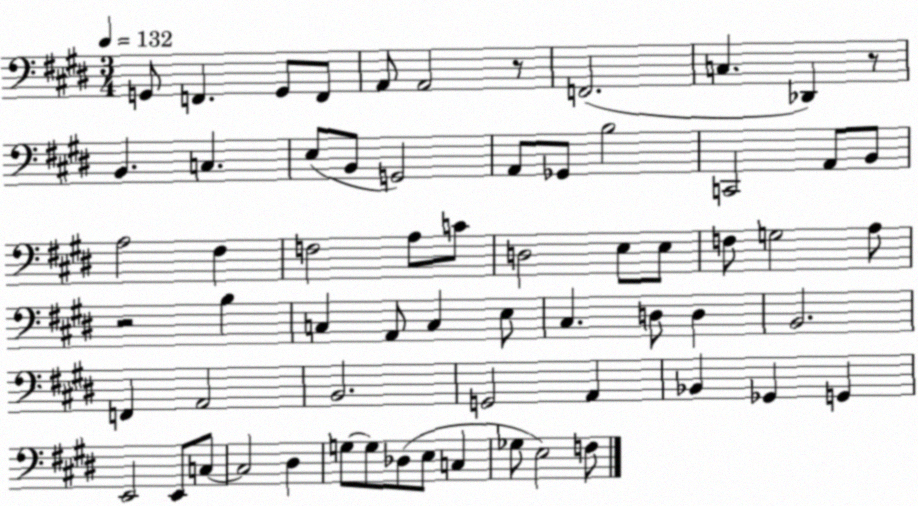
X:1
T:
M:3/4
L:1/8
Q:1/4=132
K:E clef=bass
=G,, =F,,3 =G,, =F,, | A,, A,,4 z | (=F,,6 | =C,3 _D,,2) z |
B,,3 =C,3 | (E, B,, =G,,4) | A,, _G,, B,4 | =C,,4 A,, B,, |
A,4 F,2 | =F,4 A, =C | =D,4 E, E, | =F, =G,4 A, |
z4 B,2 | =C,2 A,, =C,2 E, | C,3 =D, =D,2 | B,,6 |
=F,,2 A,,4 | B,,6 | =G,,4 A,,2 | _B,,2 _G,,2 =G,,2 |
E,,4 E,, =C,- | =C,4 D,2 | =G,- =G, (_D, E, =C,2 | _G, E,4) =F, |]